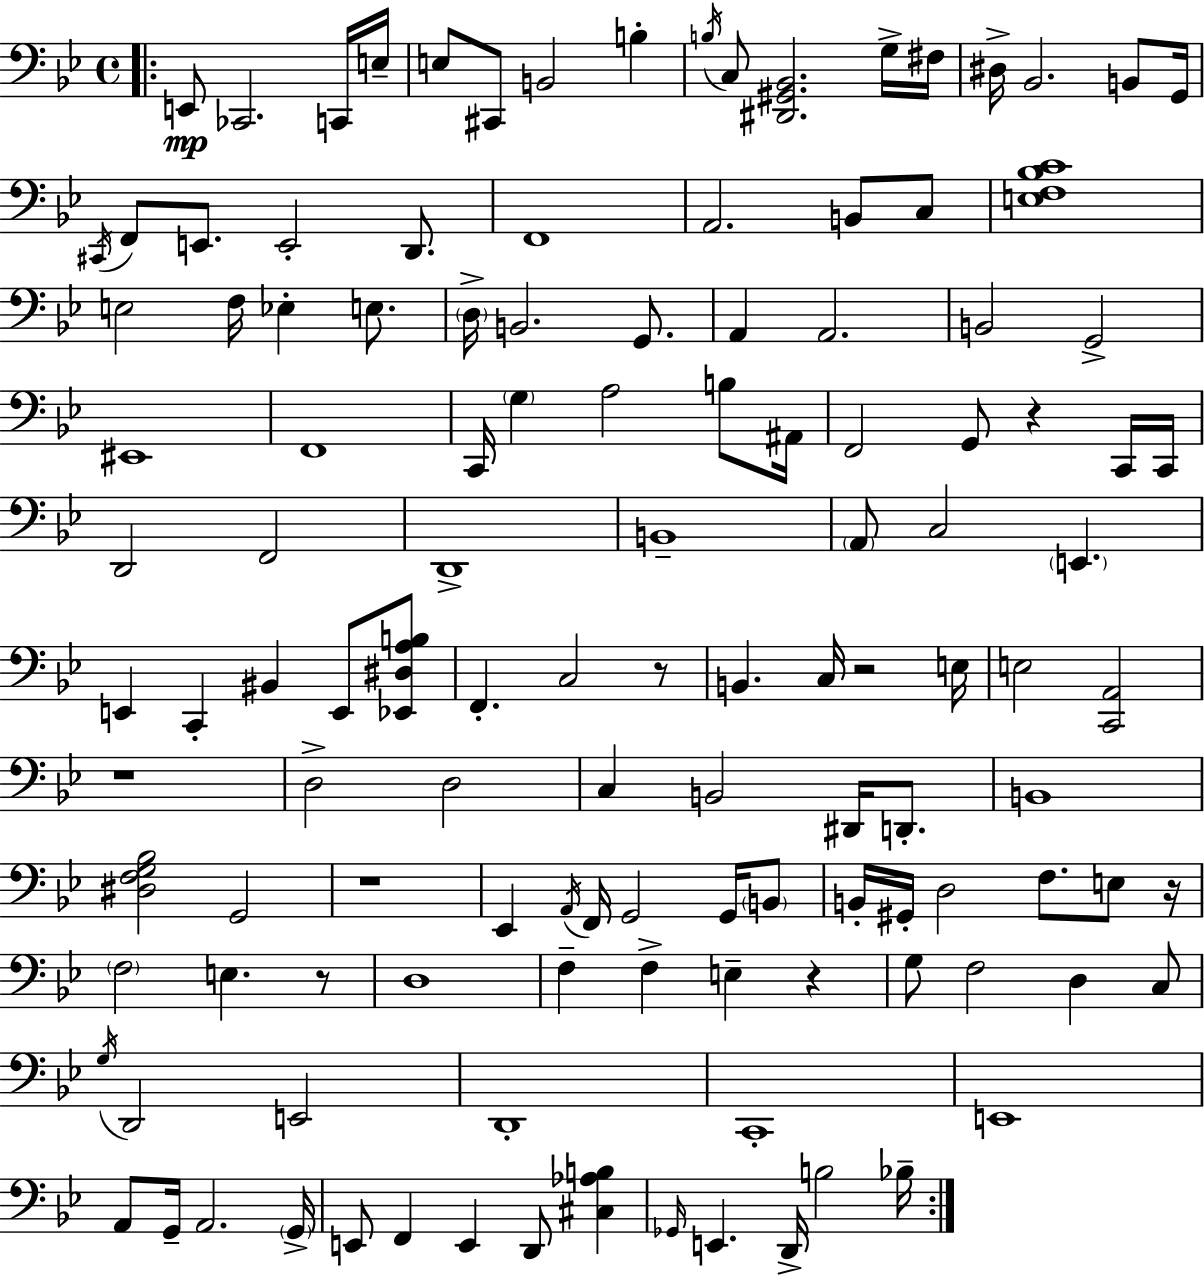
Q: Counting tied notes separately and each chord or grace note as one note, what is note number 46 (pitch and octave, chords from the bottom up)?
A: F2